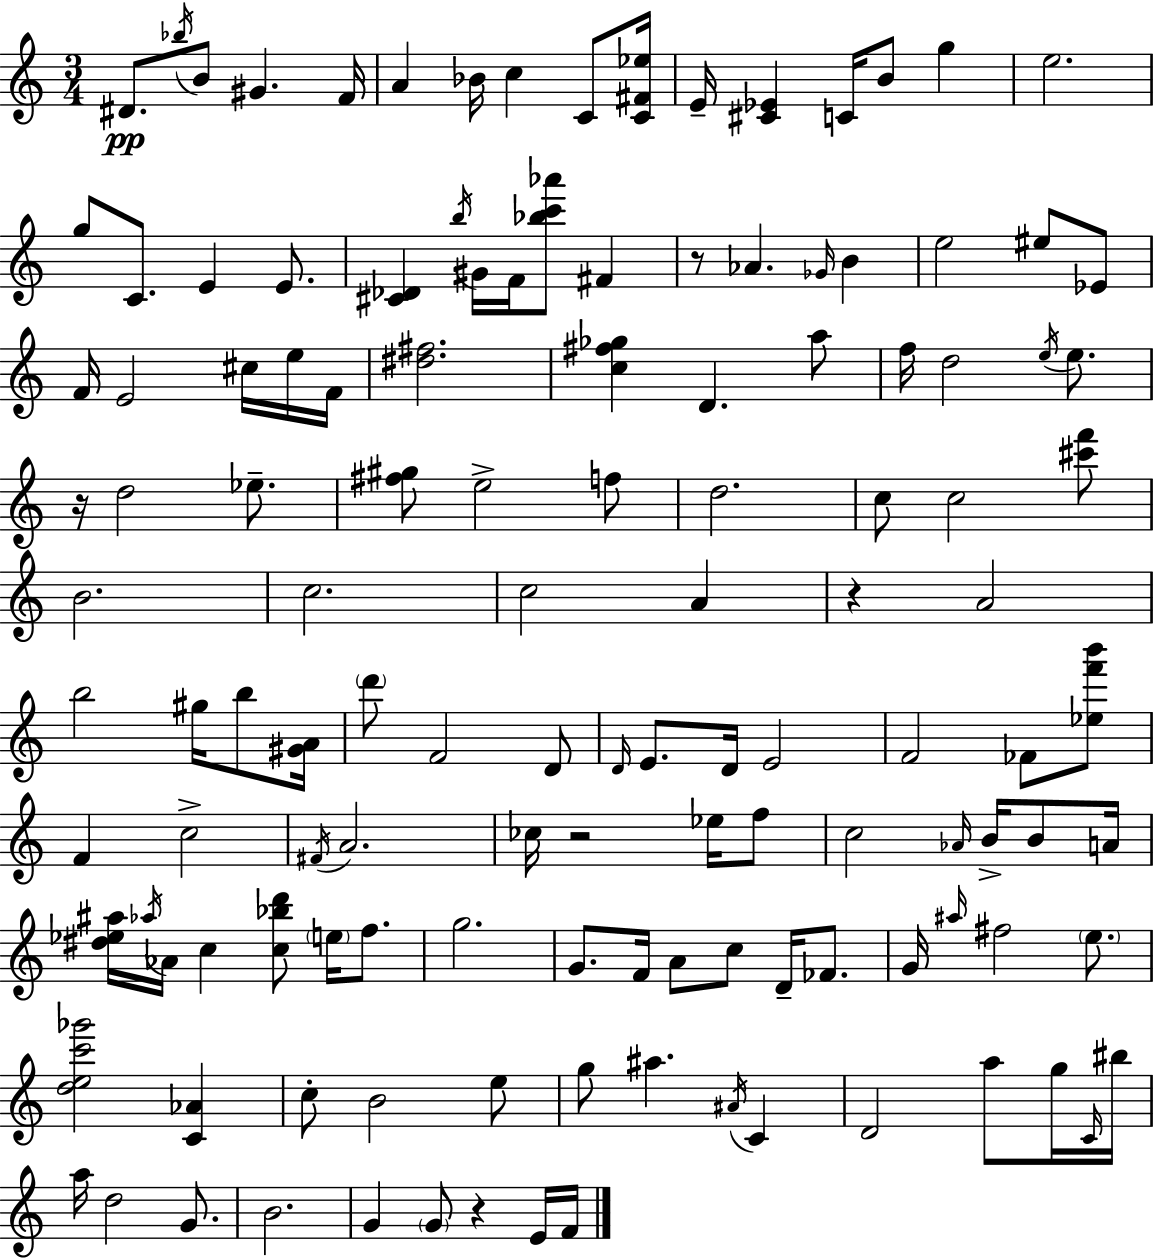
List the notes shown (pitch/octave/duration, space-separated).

D#4/e. {Bb5/s} B4/e G#4/q. F4/s A4/q Bb4/s C5/q C4/e [C4,F#4,Eb5]/s E4/s [C#4,Eb4]/q C4/s B4/e G5/q E5/h. G5/e C4/e. E4/q E4/e. [C#4,Db4]/q {B5/s} G#4/s F4/s [Bb5,C6,Ab6]/e F#4/q R/e Ab4/q. {Gb4/s} B4/q E5/h E#5/e Eb4/e F4/s E4/h C#5/s E5/s F4/s [D#5,F#5]/h. [C5,F#5,Gb5]/q D4/q. A5/e F5/s D5/h {E5/s} E5/e. R/s D5/h Eb5/e. [F#5,G#5]/e E5/h F5/e D5/h. C5/e C5/h [C#6,F6]/e B4/h. C5/h. C5/h A4/q R/q A4/h B5/h G#5/s B5/e [G#4,A4]/s D6/e F4/h D4/e {D4/s} E4/e. D4/s E4/h F4/h Fb4/e [Eb5,F6,B6]/e F4/q C5/h {F#4/s} A4/h. Cb5/s R/h Eb5/s F5/e C5/h {Ab4/s} B4/s B4/e A4/s [D#5,Eb5,A#5]/s {Ab5/s} Ab4/s C5/q [C5,Bb5,D6]/e E5/s F5/e. G5/h. G4/e. F4/s A4/e C5/e D4/s Fb4/e. G4/s {A#5/s} F#5/h E5/e. [D5,E5,C6,Gb6]/h [C4,Ab4]/q C5/e B4/h E5/e G5/e A#5/q. {A#4/s} C4/q D4/h A5/e G5/s {C4/s} B#5/s A5/s D5/h G4/e. B4/h. G4/q G4/e R/q E4/s F4/s